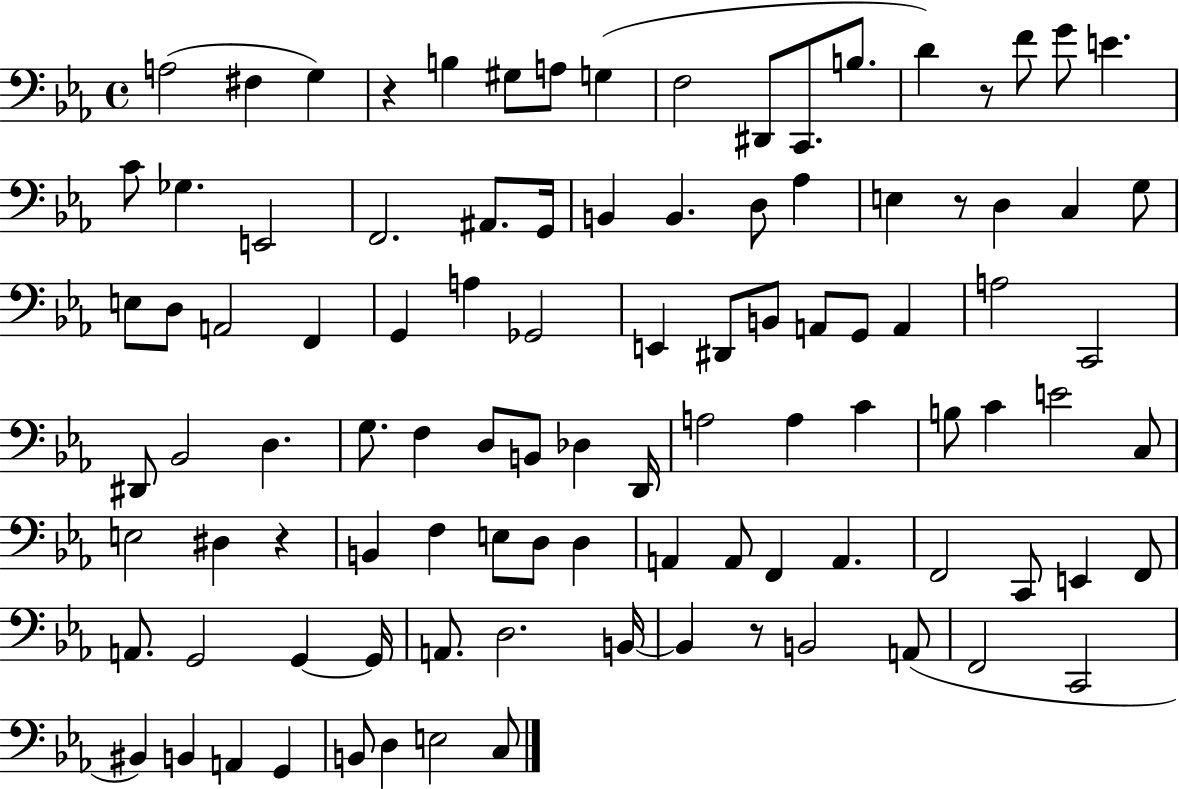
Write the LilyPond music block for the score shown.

{
  \clef bass
  \time 4/4
  \defaultTimeSignature
  \key ees \major
  a2( fis4 g4) | r4 b4 gis8 a8 g4( | f2 dis,8 c,8. b8. | d'4) r8 f'8 g'8 e'4. | \break c'8 ges4. e,2 | f,2. ais,8. g,16 | b,4 b,4. d8 aes4 | e4 r8 d4 c4 g8 | \break e8 d8 a,2 f,4 | g,4 a4 ges,2 | e,4 dis,8 b,8 a,8 g,8 a,4 | a2 c,2 | \break dis,8 bes,2 d4. | g8. f4 d8 b,8 des4 d,16 | a2 a4 c'4 | b8 c'4 e'2 c8 | \break e2 dis4 r4 | b,4 f4 e8 d8 d4 | a,4 a,8 f,4 a,4. | f,2 c,8 e,4 f,8 | \break a,8. g,2 g,4~ g,16 | a,8. d2. b,16~ | b,4 r8 b,2 a,8( | f,2 c,2 | \break bis,4) b,4 a,4 g,4 | b,8 d4 e2 c8 | \bar "|."
}